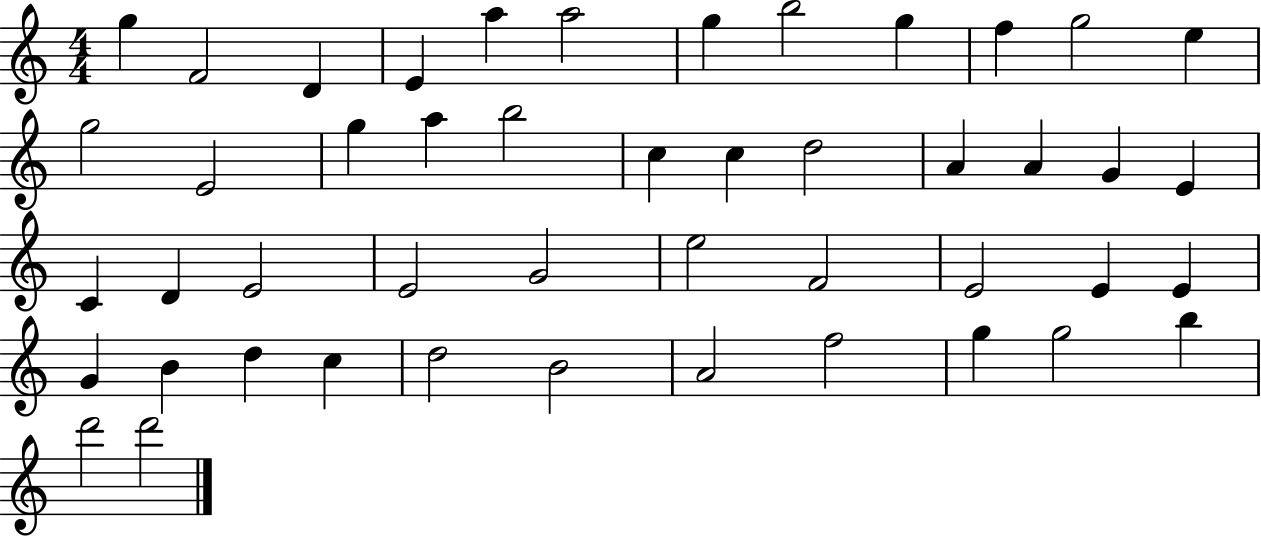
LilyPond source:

{
  \clef treble
  \numericTimeSignature
  \time 4/4
  \key c \major
  g''4 f'2 d'4 | e'4 a''4 a''2 | g''4 b''2 g''4 | f''4 g''2 e''4 | \break g''2 e'2 | g''4 a''4 b''2 | c''4 c''4 d''2 | a'4 a'4 g'4 e'4 | \break c'4 d'4 e'2 | e'2 g'2 | e''2 f'2 | e'2 e'4 e'4 | \break g'4 b'4 d''4 c''4 | d''2 b'2 | a'2 f''2 | g''4 g''2 b''4 | \break d'''2 d'''2 | \bar "|."
}